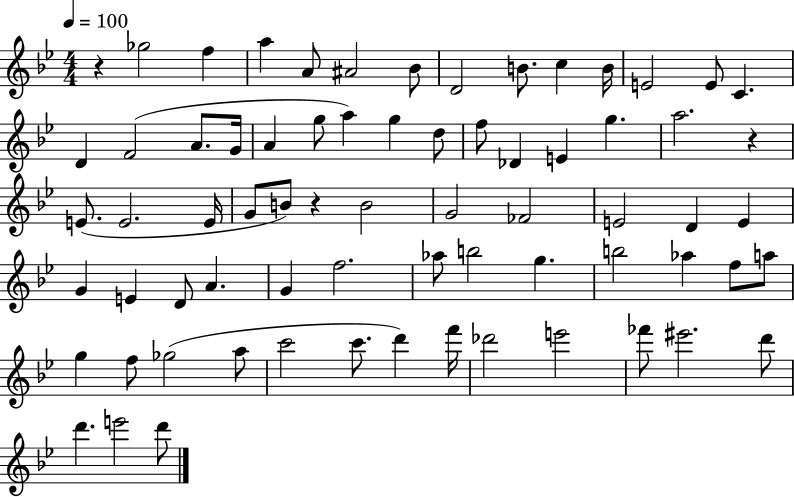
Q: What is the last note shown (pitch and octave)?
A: D6